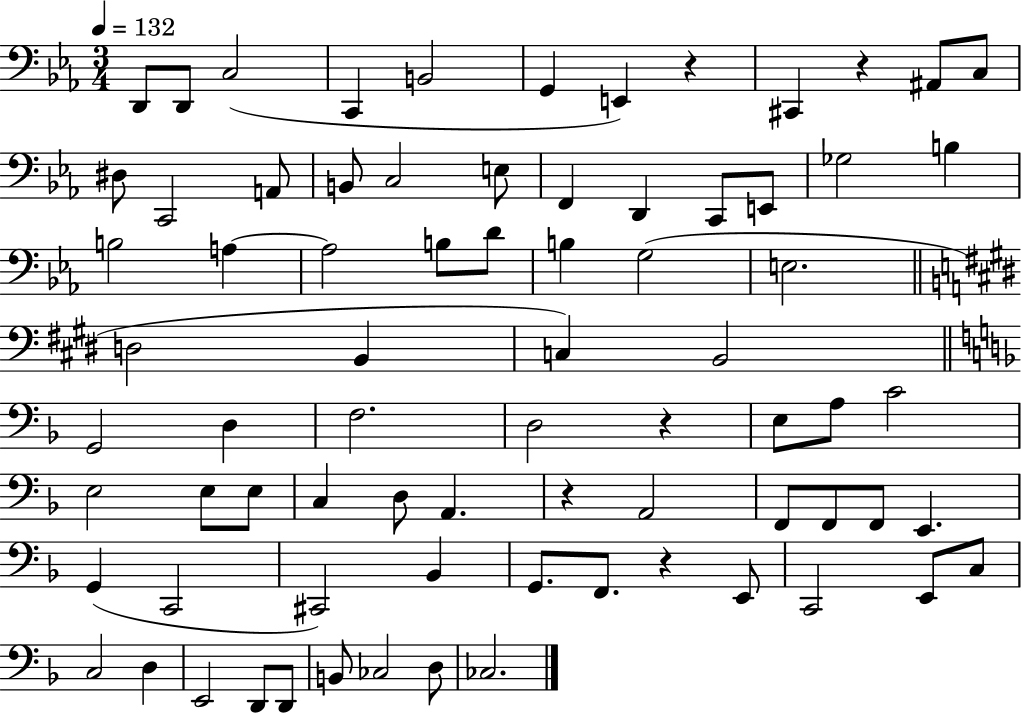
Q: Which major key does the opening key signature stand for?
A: Eb major